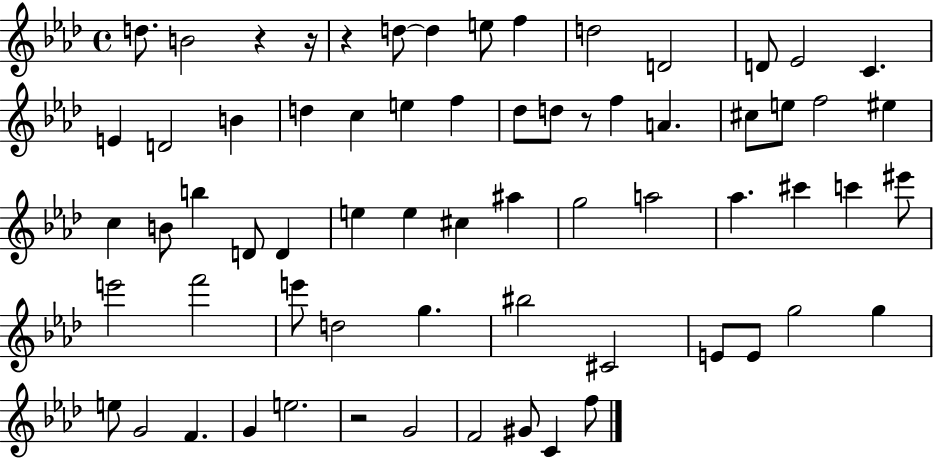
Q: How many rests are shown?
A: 5